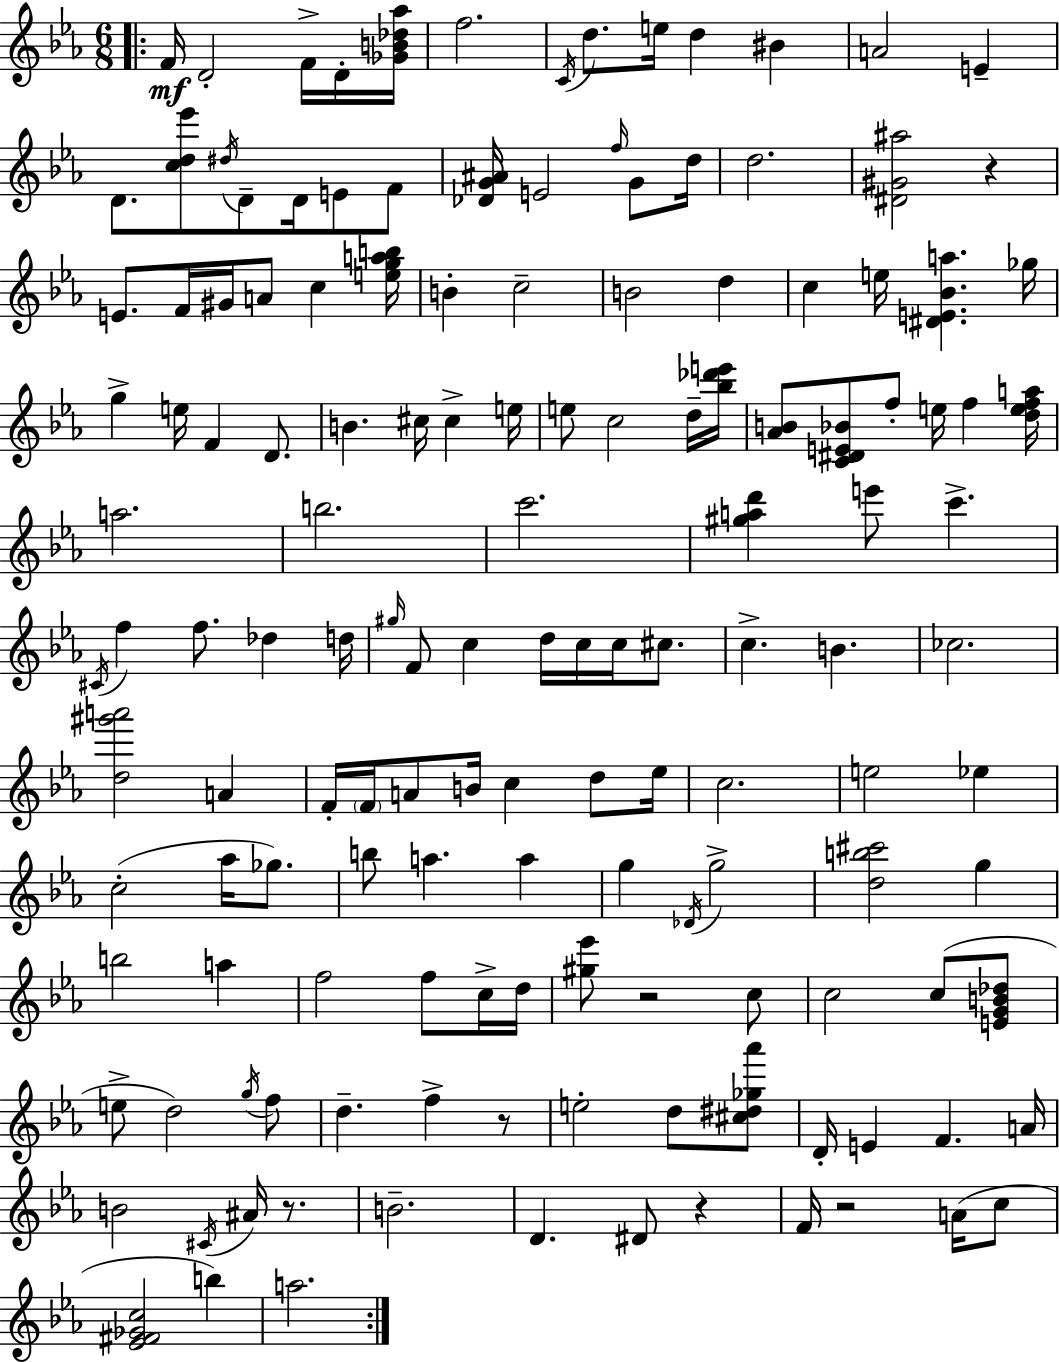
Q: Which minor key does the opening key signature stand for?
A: C minor